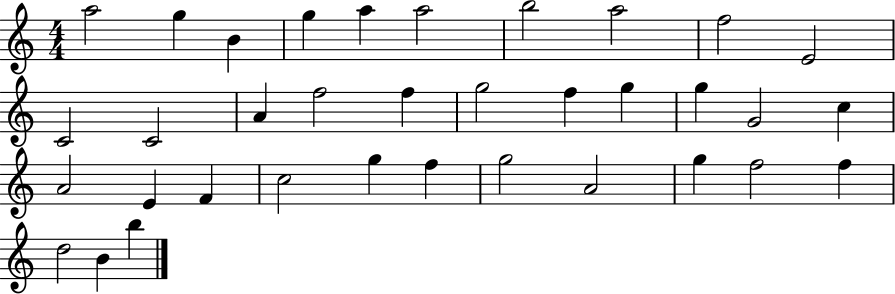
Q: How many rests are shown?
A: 0